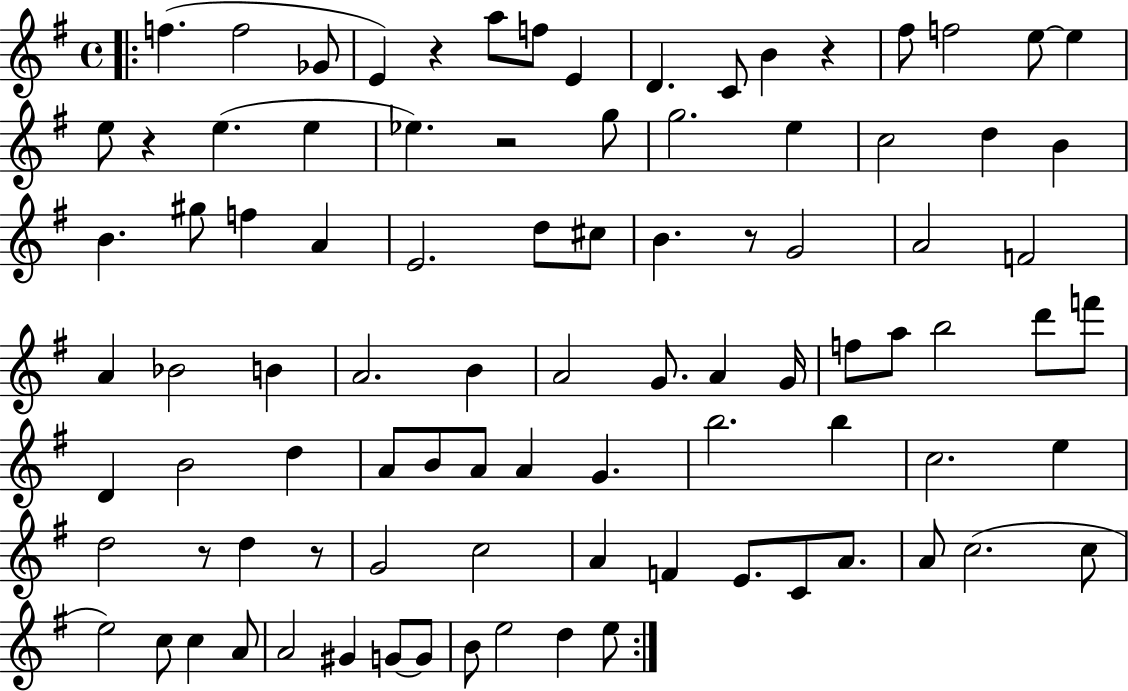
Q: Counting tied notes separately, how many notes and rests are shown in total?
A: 92